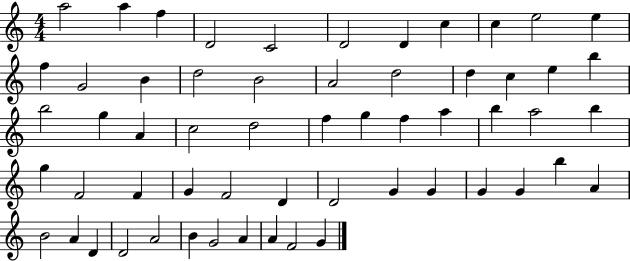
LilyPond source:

{
  \clef treble
  \numericTimeSignature
  \time 4/4
  \key c \major
  a''2 a''4 f''4 | d'2 c'2 | d'2 d'4 c''4 | c''4 e''2 e''4 | \break f''4 g'2 b'4 | d''2 b'2 | a'2 d''2 | d''4 c''4 e''4 b''4 | \break b''2 g''4 a'4 | c''2 d''2 | f''4 g''4 f''4 a''4 | b''4 a''2 b''4 | \break g''4 f'2 f'4 | g'4 f'2 d'4 | d'2 g'4 g'4 | g'4 g'4 b''4 a'4 | \break b'2 a'4 d'4 | d'2 a'2 | b'4 g'2 a'4 | a'4 f'2 g'4 | \break \bar "|."
}